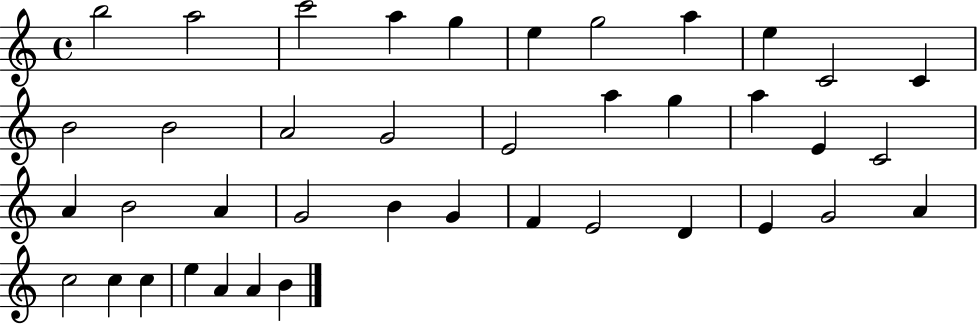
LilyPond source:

{
  \clef treble
  \time 4/4
  \defaultTimeSignature
  \key c \major
  b''2 a''2 | c'''2 a''4 g''4 | e''4 g''2 a''4 | e''4 c'2 c'4 | \break b'2 b'2 | a'2 g'2 | e'2 a''4 g''4 | a''4 e'4 c'2 | \break a'4 b'2 a'4 | g'2 b'4 g'4 | f'4 e'2 d'4 | e'4 g'2 a'4 | \break c''2 c''4 c''4 | e''4 a'4 a'4 b'4 | \bar "|."
}